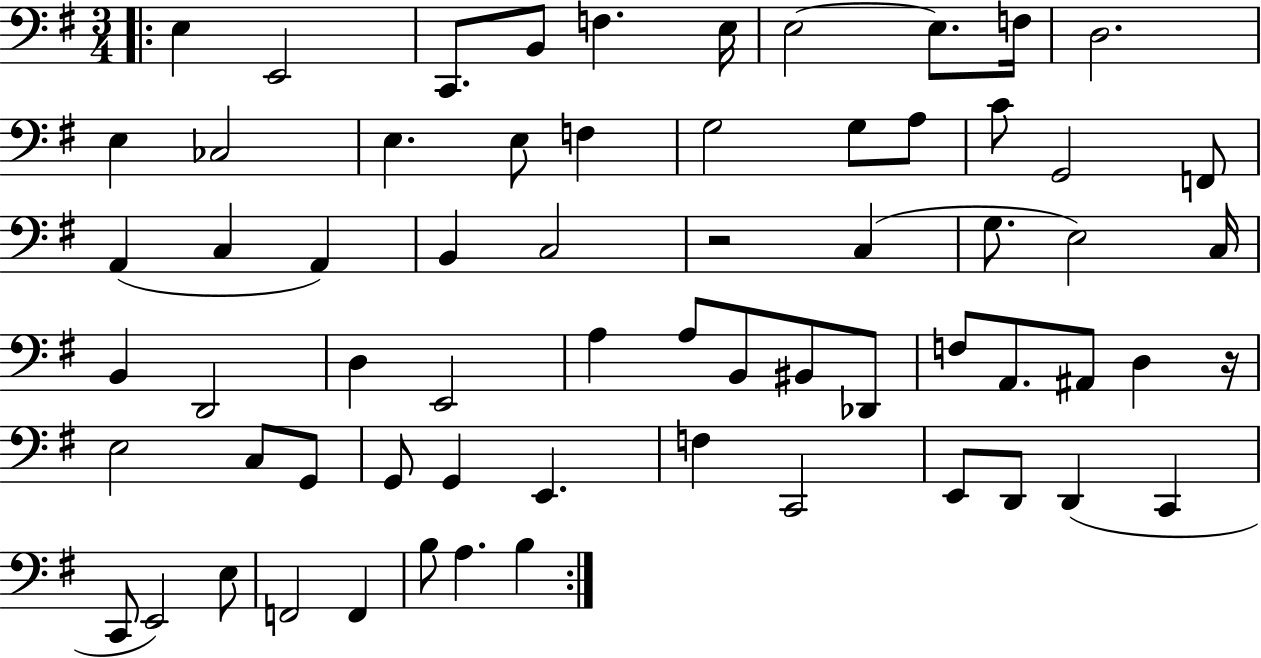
E3/q E2/h C2/e. B2/e F3/q. E3/s E3/h E3/e. F3/s D3/h. E3/q Cb3/h E3/q. E3/e F3/q G3/h G3/e A3/e C4/e G2/h F2/e A2/q C3/q A2/q B2/q C3/h R/h C3/q G3/e. E3/h C3/s B2/q D2/h D3/q E2/h A3/q A3/e B2/e B#2/e Db2/e F3/e A2/e. A#2/e D3/q R/s E3/h C3/e G2/e G2/e G2/q E2/q. F3/q C2/h E2/e D2/e D2/q C2/q C2/e E2/h E3/e F2/h F2/q B3/e A3/q. B3/q